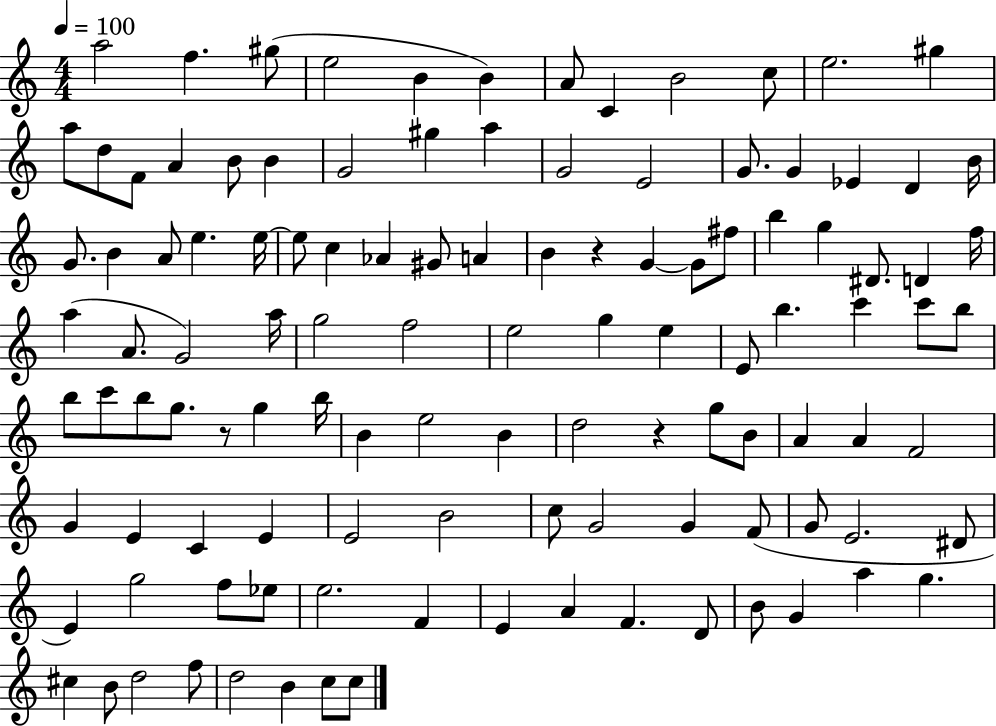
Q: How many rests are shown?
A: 3